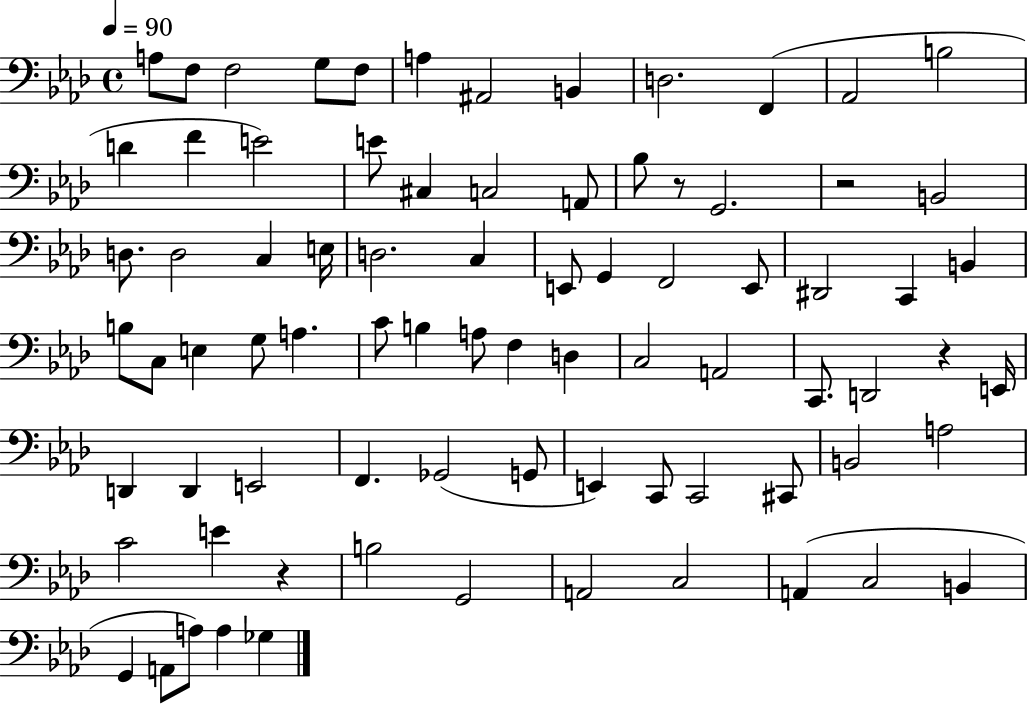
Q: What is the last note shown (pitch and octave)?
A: Gb3